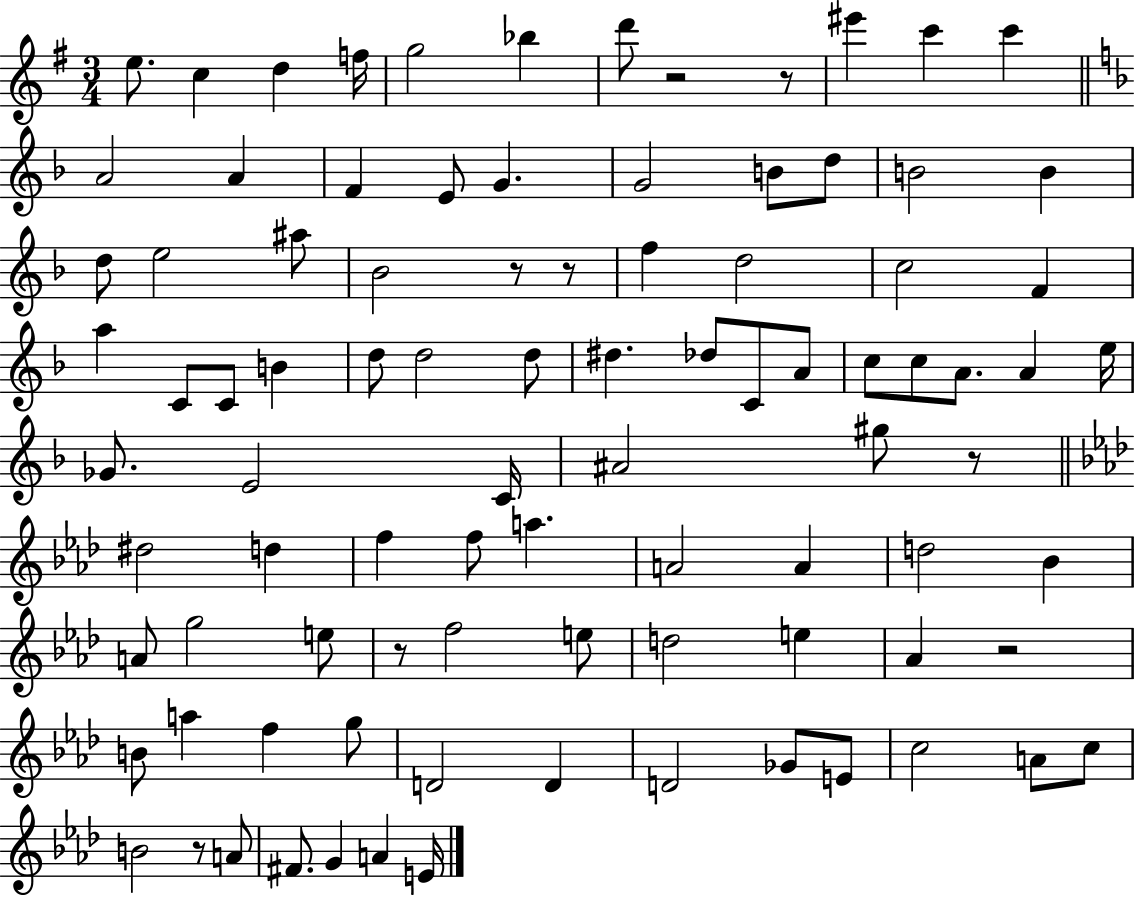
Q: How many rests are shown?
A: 8